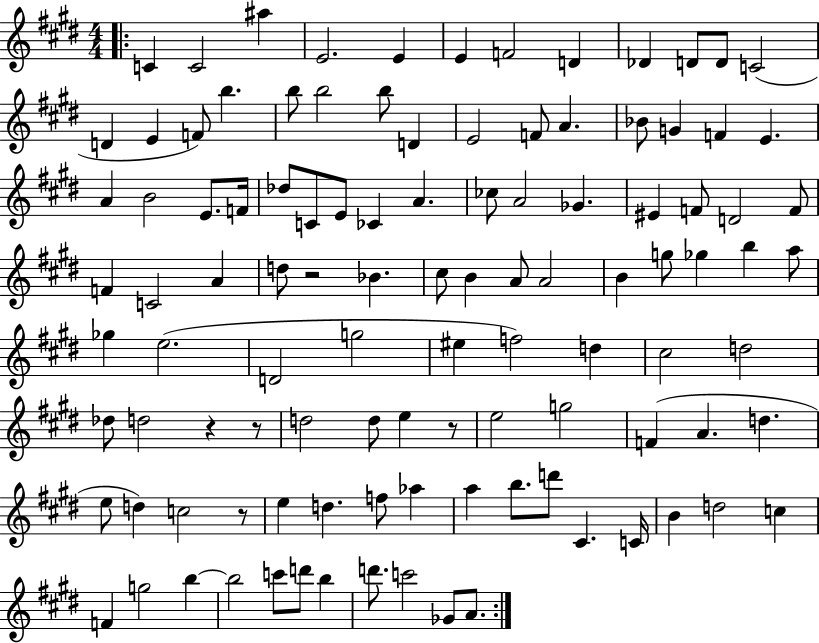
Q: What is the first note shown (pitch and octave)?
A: C4